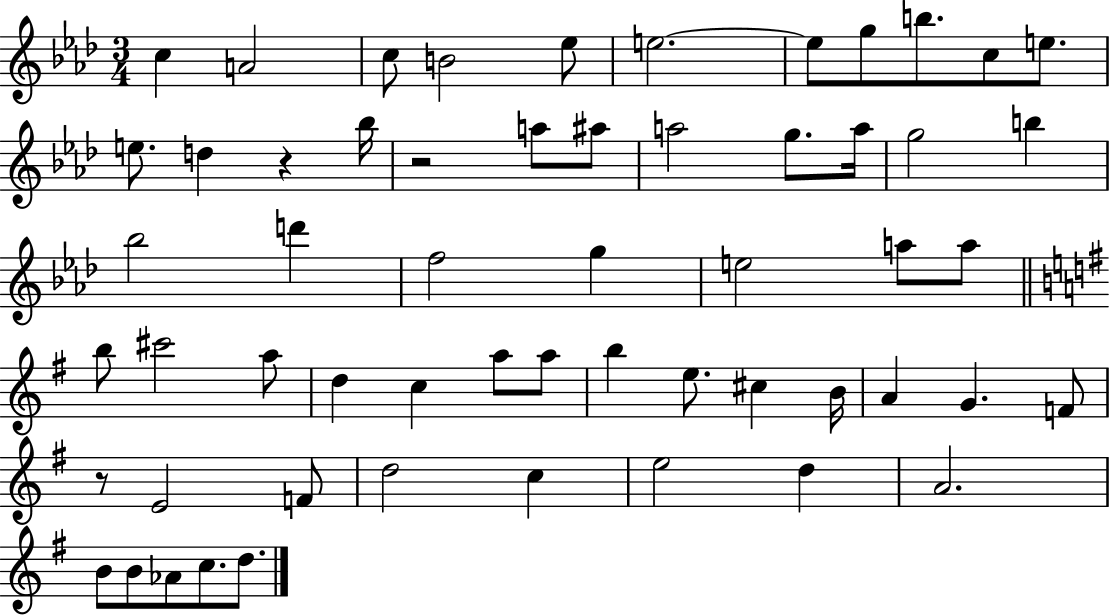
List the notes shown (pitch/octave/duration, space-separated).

C5/q A4/h C5/e B4/h Eb5/e E5/h. E5/e G5/e B5/e. C5/e E5/e. E5/e. D5/q R/q Bb5/s R/h A5/e A#5/e A5/h G5/e. A5/s G5/h B5/q Bb5/h D6/q F5/h G5/q E5/h A5/e A5/e B5/e C#6/h A5/e D5/q C5/q A5/e A5/e B5/q E5/e. C#5/q B4/s A4/q G4/q. F4/e R/e E4/h F4/e D5/h C5/q E5/h D5/q A4/h. B4/e B4/e Ab4/e C5/e. D5/e.